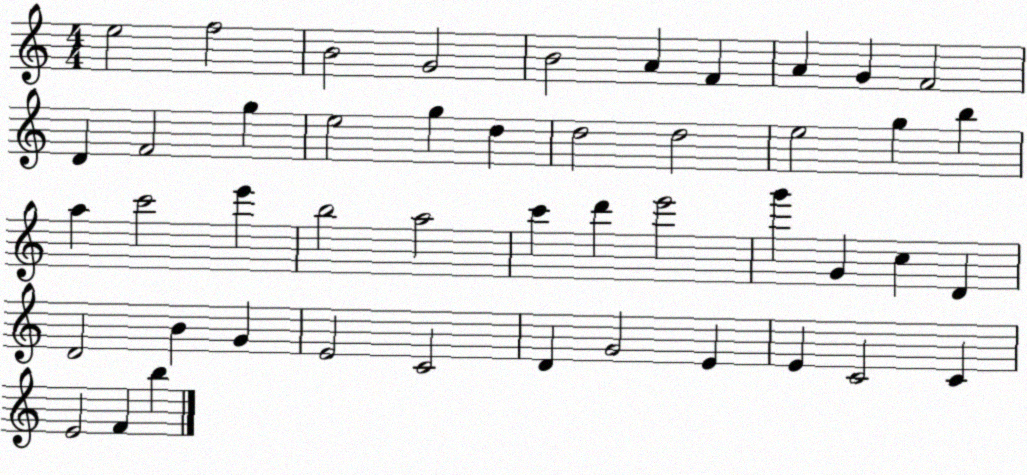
X:1
T:
M:4/4
L:1/8
K:C
e4 f4 | B4 G4 | B4 A2 F2 | A2 G2 F4 |
D2 F4 g2 | e4 g2 d2 | d4 d4 | e4 g2 b2 |
a2 c'4 e'2 | b4 a4 | c'2 d'2 e'4 | g'2 G2 c2 D2 |
D4 B2 G2 | E4 C4 | D2 G4 E2 | E2 C4 C2 |
E4 F2 b2 |]